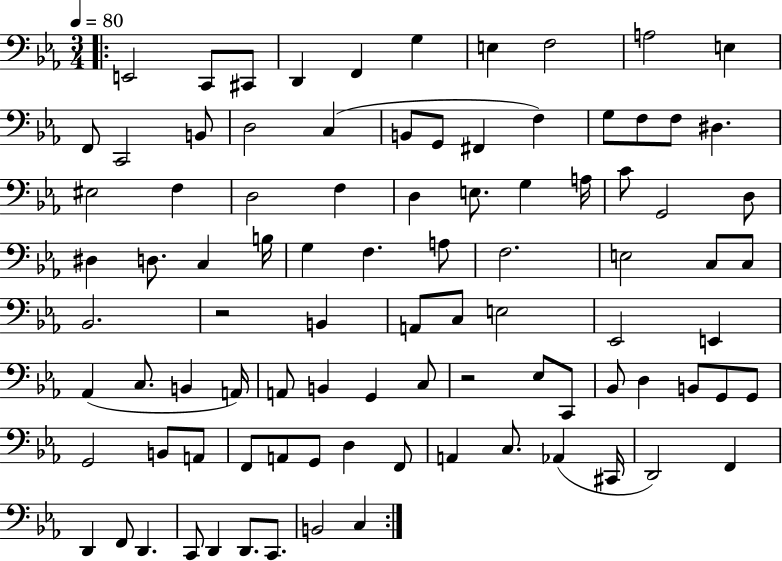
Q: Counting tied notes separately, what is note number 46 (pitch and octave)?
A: Bb2